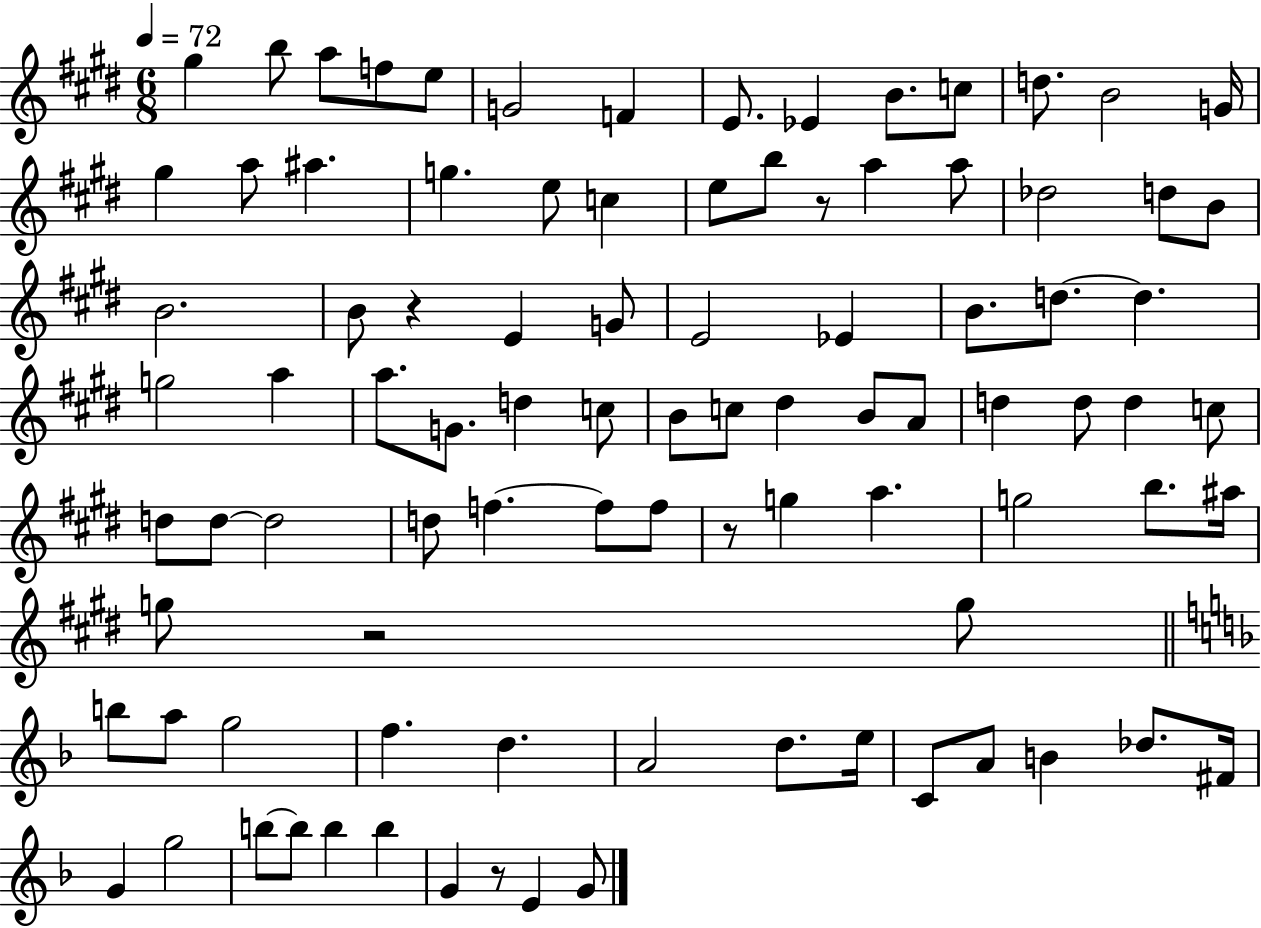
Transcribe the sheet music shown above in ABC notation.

X:1
T:
M:6/8
L:1/8
Q:1/4=72
K:E
g2 b a =f e | =G4 =F2 | E3/2 _E2 B3/2 =c | =d3/2 B4 =G/2 |
g2 a ^a3 | =g3 e =c2 | e b z a2 a | _d4 =d B |
B6 | B z2 E2 =G | E4 _E2 | B3/2 =d3/2- =d3 |
=g4 a2 | a3/2 =G3/2 =d2 =c | B =c d2 B A | =d2 =d =d2 =c |
=d =d- =d4 | =d =f3- =f =f | z =g2 a3 | =g4 b3/2 ^a/2 |
=g z4 =g ||
K:F
=b a g4 | f3 d3 | A4 d3/2 e/2 | C A =B2 _d3/2 ^F/2 |
G2 g4 | =b- =b =b2 =b2 | G2 z E2 G |]